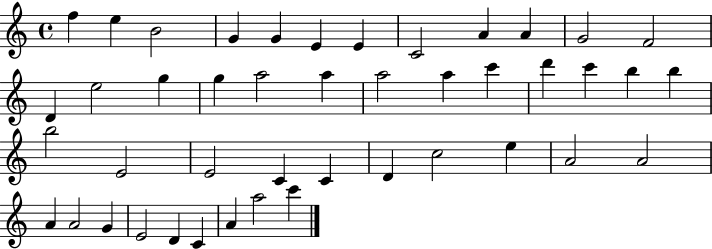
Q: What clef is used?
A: treble